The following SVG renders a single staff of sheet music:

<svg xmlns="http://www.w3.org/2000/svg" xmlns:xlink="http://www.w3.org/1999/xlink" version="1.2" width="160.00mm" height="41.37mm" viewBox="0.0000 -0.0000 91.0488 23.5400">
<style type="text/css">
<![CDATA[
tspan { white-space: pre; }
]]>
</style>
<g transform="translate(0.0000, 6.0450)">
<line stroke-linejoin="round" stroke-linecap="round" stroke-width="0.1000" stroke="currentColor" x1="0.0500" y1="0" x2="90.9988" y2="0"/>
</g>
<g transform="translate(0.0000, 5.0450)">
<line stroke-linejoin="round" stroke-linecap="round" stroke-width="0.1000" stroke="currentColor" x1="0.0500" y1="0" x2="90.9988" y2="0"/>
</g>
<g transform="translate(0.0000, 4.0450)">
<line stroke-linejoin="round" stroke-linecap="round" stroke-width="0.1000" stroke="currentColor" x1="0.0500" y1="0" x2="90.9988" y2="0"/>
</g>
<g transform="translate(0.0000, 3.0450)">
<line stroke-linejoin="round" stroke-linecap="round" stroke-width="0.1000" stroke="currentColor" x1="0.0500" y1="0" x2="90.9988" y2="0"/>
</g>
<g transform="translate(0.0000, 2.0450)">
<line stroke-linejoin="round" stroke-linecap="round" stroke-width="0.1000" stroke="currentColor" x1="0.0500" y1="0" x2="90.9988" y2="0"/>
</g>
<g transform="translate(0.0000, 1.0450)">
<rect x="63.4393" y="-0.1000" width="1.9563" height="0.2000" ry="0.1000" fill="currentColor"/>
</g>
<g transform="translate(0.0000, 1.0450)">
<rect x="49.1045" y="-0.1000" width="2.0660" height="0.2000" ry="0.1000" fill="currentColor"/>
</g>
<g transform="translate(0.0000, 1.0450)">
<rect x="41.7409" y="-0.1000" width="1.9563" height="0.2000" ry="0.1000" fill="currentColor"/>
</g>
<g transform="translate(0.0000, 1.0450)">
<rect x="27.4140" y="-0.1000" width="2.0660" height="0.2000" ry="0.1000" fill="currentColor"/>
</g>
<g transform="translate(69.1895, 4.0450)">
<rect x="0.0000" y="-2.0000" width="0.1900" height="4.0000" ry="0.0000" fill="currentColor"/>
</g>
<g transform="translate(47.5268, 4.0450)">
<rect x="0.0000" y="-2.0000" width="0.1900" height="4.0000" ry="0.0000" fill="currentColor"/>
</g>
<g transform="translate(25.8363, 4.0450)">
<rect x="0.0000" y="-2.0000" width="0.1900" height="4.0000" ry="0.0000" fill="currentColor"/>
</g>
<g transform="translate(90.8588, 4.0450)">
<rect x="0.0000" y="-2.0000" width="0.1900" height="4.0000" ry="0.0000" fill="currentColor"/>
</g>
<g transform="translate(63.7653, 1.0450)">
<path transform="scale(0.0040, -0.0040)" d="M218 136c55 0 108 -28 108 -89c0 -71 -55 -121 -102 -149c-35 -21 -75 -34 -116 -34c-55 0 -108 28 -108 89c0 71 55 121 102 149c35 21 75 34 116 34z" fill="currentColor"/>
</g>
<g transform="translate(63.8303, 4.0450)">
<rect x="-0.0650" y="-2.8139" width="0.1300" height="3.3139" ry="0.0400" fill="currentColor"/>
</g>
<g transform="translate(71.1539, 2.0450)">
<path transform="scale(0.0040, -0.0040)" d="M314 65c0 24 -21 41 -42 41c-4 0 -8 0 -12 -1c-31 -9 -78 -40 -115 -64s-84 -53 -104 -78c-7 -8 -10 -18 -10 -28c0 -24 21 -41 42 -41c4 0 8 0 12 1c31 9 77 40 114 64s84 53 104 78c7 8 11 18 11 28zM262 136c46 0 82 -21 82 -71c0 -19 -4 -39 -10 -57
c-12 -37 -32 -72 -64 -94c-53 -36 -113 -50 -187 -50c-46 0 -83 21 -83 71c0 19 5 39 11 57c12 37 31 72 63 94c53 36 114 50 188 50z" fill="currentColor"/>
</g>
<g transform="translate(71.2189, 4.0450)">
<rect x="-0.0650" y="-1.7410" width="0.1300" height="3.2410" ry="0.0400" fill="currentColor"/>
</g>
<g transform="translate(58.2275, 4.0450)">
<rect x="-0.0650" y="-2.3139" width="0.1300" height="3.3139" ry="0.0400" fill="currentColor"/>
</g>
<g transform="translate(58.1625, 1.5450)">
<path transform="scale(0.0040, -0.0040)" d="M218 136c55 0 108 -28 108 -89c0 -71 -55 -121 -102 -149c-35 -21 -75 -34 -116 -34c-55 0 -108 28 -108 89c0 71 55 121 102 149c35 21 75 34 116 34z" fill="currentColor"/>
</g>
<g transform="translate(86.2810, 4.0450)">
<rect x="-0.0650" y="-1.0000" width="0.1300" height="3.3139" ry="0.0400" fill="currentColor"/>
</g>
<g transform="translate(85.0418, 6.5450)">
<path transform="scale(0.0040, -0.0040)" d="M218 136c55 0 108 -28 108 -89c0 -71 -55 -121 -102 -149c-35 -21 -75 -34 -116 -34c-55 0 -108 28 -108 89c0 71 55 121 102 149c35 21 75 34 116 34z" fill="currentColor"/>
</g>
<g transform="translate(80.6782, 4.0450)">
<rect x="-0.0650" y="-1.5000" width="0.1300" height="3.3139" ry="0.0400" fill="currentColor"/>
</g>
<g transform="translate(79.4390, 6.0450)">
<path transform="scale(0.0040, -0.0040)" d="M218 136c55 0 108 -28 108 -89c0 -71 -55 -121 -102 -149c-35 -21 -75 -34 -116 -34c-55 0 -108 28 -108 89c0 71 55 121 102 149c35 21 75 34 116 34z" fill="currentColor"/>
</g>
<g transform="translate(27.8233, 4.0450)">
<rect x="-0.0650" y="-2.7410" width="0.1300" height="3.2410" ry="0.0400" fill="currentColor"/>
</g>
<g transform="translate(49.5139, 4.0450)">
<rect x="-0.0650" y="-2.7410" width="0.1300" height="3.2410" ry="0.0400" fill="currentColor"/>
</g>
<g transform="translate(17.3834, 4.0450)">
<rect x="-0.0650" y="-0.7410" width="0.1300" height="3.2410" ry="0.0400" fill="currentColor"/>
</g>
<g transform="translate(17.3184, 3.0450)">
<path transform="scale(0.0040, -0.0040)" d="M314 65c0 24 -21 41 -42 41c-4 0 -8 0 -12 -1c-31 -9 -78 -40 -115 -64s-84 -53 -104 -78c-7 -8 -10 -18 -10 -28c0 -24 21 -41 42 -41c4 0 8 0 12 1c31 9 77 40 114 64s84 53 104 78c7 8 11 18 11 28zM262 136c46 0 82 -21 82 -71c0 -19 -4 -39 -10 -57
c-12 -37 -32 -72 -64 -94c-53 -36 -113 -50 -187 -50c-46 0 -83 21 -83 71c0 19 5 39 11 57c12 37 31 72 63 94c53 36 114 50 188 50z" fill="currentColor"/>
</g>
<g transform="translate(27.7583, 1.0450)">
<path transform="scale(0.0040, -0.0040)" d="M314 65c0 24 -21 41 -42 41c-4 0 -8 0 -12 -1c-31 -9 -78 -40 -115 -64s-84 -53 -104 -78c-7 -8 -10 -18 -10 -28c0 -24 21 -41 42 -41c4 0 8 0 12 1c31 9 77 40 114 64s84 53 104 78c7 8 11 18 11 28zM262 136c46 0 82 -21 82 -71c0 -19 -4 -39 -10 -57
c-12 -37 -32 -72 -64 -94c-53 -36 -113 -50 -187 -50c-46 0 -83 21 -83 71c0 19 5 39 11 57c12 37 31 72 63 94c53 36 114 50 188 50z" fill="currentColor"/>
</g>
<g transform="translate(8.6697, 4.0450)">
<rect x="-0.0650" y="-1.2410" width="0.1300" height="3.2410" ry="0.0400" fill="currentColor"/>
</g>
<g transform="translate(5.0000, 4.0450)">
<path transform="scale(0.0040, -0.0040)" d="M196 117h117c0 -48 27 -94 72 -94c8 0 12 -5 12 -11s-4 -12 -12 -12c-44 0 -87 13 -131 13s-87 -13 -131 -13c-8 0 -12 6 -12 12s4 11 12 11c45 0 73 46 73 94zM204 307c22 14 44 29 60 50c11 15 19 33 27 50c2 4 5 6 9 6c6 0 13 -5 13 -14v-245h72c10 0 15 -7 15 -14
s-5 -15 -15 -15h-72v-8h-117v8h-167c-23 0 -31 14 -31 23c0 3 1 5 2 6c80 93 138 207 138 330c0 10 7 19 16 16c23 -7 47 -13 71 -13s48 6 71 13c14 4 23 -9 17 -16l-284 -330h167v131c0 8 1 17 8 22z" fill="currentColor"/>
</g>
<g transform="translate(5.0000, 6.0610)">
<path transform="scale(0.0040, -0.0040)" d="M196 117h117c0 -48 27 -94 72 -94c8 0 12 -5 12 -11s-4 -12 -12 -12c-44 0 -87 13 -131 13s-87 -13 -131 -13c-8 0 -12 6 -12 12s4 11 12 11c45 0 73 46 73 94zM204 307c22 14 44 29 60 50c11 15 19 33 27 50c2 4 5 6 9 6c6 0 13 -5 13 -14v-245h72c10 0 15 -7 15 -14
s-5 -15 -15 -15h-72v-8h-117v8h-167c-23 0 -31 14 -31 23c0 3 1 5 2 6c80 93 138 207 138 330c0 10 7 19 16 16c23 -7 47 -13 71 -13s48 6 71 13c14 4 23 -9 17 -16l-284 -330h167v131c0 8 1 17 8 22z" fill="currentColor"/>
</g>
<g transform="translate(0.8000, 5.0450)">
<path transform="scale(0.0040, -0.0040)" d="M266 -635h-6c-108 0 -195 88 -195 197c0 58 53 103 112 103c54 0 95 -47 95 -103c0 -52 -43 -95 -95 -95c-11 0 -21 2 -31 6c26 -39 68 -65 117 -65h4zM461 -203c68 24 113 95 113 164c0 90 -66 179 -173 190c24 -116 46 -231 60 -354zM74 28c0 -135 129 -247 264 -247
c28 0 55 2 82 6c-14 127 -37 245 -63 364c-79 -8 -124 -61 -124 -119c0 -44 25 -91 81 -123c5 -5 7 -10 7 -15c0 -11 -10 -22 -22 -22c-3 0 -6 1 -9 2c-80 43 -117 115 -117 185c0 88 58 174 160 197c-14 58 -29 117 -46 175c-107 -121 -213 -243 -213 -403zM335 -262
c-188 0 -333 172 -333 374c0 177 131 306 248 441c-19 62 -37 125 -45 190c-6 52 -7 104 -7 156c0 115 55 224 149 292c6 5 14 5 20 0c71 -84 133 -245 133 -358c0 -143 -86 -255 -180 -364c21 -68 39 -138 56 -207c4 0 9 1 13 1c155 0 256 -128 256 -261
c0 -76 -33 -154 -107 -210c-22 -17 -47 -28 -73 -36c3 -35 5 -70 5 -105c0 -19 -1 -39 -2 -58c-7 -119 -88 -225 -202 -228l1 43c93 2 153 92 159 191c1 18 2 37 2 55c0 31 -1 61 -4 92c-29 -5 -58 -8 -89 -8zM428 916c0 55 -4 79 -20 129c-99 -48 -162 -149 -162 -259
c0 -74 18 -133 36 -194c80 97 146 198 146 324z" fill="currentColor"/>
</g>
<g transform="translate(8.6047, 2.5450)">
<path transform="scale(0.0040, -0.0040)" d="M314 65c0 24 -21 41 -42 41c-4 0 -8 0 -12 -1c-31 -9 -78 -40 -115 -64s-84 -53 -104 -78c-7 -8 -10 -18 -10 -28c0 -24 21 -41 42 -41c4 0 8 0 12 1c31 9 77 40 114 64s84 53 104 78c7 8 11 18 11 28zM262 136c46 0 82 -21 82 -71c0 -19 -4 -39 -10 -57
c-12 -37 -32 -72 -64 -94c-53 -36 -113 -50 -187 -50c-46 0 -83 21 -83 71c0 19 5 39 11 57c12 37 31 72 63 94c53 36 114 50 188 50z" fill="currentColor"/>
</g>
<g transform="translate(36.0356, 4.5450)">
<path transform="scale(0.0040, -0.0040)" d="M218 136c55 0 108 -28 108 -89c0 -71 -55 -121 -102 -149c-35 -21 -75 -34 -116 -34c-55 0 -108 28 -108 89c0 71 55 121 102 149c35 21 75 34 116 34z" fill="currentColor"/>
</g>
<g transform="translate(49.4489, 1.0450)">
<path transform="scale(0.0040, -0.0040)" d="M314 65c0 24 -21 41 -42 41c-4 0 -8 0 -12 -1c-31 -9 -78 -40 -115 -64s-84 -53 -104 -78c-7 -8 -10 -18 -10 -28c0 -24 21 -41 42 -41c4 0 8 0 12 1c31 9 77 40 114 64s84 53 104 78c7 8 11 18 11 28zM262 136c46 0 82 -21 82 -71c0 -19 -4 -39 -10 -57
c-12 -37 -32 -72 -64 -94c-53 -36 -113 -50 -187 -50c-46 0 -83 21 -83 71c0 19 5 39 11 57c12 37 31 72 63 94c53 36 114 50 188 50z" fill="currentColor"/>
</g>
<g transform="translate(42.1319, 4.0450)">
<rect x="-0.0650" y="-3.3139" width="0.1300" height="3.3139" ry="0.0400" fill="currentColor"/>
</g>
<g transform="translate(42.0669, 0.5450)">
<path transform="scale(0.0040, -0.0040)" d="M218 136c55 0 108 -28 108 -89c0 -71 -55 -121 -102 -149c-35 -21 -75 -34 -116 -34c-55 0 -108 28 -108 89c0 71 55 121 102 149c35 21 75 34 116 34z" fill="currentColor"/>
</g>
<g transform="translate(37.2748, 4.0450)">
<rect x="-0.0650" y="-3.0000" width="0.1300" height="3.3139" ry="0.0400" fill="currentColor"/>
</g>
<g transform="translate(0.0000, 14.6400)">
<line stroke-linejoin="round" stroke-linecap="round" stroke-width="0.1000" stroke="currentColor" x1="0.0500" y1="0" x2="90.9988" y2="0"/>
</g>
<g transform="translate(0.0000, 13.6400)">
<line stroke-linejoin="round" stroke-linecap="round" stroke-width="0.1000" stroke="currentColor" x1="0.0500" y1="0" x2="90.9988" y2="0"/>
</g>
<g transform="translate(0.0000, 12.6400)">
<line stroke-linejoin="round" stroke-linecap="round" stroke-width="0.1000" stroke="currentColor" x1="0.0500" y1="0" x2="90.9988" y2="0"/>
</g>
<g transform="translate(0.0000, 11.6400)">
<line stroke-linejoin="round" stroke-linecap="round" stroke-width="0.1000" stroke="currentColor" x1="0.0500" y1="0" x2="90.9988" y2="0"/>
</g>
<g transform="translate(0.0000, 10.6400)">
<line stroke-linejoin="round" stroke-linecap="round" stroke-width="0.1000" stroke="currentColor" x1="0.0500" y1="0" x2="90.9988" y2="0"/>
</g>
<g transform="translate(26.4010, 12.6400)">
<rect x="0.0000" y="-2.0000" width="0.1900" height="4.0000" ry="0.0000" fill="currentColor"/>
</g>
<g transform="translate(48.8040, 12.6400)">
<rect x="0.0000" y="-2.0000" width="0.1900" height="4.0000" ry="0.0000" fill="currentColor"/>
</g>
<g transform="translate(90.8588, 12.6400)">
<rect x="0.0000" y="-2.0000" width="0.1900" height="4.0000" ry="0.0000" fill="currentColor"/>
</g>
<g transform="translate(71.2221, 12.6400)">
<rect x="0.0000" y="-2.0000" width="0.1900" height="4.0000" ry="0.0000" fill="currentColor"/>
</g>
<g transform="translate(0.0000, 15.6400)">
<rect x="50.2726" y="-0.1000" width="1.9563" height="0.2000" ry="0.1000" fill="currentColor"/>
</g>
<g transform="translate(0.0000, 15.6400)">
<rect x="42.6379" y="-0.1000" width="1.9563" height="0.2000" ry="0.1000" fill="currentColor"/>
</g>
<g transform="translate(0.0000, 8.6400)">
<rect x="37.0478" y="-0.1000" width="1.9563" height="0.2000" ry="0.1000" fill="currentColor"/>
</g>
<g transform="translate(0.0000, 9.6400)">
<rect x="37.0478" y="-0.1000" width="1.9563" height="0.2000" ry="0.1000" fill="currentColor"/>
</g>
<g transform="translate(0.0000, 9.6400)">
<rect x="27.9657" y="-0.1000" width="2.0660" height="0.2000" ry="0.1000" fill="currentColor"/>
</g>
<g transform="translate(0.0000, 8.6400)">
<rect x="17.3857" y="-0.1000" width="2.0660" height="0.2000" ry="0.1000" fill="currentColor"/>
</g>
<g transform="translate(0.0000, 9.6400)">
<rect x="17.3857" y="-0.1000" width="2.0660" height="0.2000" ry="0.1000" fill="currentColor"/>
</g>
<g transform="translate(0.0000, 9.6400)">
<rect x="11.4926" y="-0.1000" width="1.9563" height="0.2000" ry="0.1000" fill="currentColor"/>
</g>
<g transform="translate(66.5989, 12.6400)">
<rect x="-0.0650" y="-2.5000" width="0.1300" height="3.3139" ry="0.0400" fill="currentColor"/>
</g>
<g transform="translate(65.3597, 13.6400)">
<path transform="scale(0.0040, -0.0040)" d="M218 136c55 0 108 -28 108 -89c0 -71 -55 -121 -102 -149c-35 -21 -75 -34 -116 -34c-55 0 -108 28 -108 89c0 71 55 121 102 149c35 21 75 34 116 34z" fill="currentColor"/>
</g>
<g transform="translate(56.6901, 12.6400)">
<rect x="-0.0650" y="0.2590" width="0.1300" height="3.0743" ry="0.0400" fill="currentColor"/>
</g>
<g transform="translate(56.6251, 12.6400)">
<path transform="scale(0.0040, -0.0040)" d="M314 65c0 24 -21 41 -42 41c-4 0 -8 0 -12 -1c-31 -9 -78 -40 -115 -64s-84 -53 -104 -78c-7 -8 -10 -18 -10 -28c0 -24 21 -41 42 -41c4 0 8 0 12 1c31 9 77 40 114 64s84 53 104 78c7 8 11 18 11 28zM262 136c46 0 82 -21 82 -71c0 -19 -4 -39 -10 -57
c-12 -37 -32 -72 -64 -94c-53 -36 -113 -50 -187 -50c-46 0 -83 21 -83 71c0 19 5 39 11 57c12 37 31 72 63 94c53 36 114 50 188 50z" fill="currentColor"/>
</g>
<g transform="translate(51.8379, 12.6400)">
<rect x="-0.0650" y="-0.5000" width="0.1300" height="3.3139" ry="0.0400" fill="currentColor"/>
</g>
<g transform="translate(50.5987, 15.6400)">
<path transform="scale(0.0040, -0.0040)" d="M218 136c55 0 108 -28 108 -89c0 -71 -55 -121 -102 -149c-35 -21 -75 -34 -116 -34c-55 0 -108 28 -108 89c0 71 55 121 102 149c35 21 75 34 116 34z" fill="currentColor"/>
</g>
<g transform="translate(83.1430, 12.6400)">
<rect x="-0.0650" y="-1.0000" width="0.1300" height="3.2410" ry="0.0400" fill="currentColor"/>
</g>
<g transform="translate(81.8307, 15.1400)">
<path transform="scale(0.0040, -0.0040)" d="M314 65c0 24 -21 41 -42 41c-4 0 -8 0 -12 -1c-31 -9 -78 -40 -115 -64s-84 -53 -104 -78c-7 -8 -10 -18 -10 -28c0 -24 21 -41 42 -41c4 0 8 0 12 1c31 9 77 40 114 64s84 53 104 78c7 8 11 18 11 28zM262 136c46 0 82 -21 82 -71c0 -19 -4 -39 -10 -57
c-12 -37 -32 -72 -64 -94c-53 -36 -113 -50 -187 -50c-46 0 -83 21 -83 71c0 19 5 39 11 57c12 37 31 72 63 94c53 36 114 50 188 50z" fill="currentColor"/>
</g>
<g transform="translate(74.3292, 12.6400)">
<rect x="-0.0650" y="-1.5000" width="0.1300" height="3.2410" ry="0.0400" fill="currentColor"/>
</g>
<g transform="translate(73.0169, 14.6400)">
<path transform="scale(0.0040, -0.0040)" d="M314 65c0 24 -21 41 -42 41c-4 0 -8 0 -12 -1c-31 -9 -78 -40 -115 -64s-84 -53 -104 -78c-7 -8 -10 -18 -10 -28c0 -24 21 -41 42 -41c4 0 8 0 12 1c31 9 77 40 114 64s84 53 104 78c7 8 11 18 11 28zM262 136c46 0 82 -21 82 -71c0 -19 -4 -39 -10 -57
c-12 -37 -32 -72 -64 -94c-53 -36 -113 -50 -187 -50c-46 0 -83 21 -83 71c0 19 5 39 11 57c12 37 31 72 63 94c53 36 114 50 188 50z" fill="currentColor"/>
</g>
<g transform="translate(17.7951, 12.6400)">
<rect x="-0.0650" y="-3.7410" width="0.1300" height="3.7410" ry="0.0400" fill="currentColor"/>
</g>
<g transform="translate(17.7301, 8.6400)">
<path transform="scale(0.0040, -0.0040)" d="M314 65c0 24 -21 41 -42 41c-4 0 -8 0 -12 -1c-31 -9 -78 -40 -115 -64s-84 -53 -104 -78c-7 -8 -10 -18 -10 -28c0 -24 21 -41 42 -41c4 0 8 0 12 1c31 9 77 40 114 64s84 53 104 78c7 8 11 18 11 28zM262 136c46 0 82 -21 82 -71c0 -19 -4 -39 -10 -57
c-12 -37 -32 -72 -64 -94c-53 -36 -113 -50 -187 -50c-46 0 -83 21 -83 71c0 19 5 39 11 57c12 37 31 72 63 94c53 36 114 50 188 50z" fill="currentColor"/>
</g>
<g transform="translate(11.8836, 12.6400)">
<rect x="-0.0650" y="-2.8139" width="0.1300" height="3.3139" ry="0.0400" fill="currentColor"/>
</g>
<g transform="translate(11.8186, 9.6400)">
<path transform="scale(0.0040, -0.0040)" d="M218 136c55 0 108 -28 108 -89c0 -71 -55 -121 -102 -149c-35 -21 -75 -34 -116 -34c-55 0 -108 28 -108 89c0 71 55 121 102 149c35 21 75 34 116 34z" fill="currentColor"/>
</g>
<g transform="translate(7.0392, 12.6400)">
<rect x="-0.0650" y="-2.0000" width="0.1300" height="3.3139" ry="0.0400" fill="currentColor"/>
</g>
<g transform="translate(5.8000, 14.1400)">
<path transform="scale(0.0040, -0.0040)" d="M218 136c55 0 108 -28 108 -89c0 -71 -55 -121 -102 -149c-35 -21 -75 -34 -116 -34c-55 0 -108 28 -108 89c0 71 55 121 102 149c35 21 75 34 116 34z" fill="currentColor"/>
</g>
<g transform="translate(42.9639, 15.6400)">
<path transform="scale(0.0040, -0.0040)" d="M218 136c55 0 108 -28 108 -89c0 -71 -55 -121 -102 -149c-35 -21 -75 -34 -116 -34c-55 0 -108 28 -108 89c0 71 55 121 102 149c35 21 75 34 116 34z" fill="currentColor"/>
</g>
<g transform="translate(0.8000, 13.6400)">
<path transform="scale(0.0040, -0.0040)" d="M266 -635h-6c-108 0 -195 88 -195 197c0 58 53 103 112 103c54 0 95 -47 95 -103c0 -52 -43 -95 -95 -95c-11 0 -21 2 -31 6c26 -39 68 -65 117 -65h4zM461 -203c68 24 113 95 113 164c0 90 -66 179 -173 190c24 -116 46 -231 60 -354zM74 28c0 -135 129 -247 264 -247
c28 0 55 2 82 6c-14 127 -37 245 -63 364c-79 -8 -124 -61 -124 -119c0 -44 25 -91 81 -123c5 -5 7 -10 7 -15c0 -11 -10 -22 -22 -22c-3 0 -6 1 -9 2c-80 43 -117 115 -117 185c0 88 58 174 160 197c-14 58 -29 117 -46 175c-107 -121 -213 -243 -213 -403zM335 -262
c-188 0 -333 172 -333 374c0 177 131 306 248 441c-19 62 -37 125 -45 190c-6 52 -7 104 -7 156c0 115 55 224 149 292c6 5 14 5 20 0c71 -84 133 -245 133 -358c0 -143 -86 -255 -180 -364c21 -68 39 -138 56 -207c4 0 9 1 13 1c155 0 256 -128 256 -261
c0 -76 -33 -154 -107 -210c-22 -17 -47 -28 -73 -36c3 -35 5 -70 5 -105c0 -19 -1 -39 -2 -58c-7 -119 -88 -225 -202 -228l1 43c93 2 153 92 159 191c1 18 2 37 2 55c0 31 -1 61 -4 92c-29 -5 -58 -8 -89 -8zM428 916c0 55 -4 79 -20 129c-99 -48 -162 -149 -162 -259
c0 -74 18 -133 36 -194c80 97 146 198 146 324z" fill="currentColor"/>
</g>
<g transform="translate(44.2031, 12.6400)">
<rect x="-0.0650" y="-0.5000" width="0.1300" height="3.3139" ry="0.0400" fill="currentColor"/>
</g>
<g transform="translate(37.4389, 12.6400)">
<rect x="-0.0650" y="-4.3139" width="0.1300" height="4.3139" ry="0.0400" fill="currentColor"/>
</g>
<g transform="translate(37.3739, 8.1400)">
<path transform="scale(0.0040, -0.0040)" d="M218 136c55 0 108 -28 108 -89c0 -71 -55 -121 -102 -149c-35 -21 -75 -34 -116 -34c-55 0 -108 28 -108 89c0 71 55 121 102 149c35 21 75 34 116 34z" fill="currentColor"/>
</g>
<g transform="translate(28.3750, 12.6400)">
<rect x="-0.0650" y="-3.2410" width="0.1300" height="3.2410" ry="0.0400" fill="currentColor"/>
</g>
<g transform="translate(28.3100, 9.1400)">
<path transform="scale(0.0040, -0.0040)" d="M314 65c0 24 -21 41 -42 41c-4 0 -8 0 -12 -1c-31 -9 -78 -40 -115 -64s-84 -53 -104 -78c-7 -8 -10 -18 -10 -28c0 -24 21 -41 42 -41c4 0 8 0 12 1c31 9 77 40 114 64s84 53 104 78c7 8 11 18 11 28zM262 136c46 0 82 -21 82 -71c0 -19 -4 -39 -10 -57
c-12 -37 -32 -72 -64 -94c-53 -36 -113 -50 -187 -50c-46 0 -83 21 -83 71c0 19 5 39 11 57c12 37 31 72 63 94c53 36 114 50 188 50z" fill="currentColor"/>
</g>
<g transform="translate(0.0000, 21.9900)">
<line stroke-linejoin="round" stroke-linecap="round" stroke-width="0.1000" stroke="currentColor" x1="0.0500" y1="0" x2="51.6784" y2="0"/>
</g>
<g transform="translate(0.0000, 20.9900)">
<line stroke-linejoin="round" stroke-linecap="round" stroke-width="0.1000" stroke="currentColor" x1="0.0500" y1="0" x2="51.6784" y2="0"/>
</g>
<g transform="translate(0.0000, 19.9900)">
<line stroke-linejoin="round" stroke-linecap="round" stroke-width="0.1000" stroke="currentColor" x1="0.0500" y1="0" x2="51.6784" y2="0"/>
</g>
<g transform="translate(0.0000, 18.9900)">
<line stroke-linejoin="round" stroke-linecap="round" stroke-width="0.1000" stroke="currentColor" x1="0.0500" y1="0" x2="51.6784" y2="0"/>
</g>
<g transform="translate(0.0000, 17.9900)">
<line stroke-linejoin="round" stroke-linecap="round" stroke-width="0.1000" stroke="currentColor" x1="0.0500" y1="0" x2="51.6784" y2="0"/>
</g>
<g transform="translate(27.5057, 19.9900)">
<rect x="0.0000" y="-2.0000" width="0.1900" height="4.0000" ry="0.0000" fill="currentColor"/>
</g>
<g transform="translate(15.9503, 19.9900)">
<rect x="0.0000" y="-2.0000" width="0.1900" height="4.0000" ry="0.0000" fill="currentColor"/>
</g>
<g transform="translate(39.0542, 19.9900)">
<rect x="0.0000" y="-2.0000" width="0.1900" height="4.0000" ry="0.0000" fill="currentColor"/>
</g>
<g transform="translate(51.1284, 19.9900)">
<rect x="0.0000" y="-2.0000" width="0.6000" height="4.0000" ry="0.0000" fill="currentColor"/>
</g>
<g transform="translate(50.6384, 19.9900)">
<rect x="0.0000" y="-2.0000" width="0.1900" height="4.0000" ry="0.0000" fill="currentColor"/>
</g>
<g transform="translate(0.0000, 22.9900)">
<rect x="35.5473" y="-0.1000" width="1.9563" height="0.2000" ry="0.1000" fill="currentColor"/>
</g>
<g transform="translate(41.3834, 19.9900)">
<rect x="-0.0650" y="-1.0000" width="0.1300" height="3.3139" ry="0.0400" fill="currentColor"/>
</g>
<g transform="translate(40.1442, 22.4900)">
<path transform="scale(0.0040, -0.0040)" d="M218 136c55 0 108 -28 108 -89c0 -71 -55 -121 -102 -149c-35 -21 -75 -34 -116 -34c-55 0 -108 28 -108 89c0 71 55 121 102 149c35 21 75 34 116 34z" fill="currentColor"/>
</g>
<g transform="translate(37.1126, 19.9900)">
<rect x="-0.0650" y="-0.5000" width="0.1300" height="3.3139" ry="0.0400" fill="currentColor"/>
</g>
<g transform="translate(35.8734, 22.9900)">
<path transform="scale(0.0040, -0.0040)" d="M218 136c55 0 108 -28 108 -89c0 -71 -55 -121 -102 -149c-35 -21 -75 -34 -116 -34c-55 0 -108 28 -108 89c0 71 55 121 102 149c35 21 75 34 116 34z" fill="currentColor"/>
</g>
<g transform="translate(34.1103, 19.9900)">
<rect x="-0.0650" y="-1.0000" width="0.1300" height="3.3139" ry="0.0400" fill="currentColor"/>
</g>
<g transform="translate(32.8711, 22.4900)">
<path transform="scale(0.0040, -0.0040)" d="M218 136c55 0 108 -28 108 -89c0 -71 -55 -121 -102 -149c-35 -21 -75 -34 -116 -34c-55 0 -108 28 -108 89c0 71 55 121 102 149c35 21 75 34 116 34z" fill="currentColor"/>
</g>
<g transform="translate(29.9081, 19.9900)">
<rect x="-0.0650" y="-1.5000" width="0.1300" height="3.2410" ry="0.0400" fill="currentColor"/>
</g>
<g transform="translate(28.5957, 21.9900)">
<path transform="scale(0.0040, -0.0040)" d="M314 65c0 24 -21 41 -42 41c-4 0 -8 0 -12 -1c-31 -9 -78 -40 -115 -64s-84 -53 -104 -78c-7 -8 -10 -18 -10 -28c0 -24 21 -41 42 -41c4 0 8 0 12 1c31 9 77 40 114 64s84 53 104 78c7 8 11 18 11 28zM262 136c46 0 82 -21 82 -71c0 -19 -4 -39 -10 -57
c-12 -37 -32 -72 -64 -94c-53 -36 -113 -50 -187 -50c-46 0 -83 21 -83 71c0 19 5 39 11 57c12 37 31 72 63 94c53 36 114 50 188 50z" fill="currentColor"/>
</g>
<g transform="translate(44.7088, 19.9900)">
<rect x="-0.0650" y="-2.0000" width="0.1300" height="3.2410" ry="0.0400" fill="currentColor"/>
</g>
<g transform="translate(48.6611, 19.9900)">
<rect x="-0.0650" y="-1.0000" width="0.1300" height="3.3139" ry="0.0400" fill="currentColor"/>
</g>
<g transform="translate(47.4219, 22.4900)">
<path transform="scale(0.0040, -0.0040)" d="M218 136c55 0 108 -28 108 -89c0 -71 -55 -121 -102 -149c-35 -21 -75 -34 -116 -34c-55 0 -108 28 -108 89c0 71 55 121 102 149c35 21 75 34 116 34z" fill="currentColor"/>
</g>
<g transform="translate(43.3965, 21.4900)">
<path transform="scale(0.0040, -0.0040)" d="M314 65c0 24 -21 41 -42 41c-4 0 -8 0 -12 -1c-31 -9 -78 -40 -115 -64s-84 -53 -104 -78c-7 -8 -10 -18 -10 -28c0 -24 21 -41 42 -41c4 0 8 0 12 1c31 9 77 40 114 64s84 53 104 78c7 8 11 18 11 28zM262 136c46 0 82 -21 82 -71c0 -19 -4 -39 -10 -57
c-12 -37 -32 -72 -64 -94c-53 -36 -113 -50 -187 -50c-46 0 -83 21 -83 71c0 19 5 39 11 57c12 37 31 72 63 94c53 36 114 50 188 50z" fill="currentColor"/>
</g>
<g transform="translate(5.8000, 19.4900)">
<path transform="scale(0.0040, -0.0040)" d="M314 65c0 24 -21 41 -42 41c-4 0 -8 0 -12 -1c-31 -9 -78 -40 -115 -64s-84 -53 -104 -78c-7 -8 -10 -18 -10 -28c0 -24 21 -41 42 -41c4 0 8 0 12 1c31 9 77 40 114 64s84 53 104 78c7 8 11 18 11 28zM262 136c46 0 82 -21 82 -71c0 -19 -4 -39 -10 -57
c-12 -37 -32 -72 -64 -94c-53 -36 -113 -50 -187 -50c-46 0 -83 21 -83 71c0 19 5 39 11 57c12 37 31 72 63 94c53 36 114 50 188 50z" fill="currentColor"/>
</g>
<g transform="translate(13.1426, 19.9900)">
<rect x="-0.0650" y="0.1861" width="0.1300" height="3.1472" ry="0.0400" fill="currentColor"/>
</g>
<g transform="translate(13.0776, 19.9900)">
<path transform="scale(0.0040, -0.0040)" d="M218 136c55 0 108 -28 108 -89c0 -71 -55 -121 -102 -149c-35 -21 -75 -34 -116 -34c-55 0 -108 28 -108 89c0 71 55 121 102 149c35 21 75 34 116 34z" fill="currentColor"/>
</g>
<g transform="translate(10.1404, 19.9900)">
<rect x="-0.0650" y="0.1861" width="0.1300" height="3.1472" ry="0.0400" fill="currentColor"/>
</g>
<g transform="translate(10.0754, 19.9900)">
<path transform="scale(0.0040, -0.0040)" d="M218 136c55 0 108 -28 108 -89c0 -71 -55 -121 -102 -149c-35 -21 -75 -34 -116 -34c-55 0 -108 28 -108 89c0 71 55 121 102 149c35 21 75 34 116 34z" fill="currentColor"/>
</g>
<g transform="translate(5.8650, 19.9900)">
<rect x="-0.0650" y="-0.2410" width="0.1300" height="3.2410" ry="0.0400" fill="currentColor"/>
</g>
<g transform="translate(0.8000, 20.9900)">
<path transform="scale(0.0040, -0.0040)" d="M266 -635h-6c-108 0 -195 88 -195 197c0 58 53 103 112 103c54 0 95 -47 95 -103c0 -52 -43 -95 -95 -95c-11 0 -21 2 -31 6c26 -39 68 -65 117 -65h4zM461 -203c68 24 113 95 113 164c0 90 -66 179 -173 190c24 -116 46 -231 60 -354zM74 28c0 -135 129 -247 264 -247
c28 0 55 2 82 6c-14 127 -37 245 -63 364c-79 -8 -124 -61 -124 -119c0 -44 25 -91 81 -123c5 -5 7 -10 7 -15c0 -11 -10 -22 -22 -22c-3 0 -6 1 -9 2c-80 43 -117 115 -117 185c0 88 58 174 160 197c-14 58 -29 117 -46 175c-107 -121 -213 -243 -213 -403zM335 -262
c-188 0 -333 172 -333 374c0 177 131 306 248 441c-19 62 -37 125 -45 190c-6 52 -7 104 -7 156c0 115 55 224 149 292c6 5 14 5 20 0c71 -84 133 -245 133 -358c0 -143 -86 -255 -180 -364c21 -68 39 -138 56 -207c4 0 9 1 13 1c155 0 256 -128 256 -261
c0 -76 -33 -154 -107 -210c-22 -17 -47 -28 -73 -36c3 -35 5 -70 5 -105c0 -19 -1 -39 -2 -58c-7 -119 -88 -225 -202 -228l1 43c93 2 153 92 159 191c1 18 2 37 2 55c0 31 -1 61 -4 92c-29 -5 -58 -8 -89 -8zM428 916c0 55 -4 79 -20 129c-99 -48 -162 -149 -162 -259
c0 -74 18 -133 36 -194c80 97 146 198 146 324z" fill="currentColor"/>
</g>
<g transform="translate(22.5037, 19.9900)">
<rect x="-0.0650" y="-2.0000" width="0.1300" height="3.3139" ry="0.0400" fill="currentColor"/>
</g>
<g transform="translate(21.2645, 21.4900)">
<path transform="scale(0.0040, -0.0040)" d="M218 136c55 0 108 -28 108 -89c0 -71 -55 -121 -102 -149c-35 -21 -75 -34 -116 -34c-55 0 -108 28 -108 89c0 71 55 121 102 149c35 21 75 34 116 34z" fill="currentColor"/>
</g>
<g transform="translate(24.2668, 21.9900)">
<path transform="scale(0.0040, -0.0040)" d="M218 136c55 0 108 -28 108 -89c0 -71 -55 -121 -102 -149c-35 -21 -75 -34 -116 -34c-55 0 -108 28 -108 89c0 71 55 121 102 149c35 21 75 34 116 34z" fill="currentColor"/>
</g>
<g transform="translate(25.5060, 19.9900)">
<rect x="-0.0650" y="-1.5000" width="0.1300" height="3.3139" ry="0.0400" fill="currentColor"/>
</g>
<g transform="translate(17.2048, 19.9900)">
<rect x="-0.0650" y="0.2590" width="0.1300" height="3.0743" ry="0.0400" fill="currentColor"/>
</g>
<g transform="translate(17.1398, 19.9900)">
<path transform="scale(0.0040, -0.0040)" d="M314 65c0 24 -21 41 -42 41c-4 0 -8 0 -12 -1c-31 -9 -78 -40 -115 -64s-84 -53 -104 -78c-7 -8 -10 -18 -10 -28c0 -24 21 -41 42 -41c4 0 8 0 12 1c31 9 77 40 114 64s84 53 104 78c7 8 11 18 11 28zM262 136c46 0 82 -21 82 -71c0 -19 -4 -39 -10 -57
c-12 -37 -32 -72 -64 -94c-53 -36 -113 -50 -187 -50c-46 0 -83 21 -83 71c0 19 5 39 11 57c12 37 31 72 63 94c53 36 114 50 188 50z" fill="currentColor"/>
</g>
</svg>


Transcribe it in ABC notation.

X:1
T:
M:4/4
L:1/8
K:C
e4 d4 | a4 A2 b2 | a4 g2 a2 | f4 E2 D2 |
F2 a2 c'4 | b4 d'2 C2 | C2 B4 G2 | E4 D4 |
c4 B2 B2 | B4 F2 E2 | E4 D2 C2 | D2 F4 D2 |]